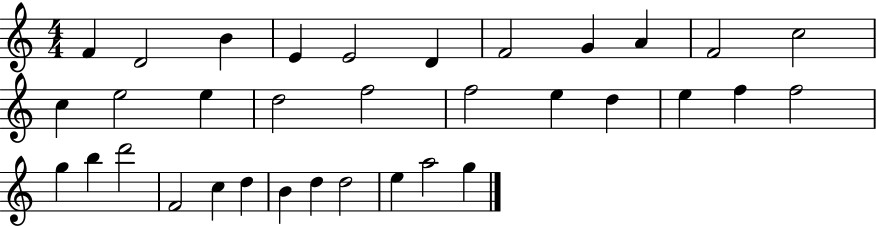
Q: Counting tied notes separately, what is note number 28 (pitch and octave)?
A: D5